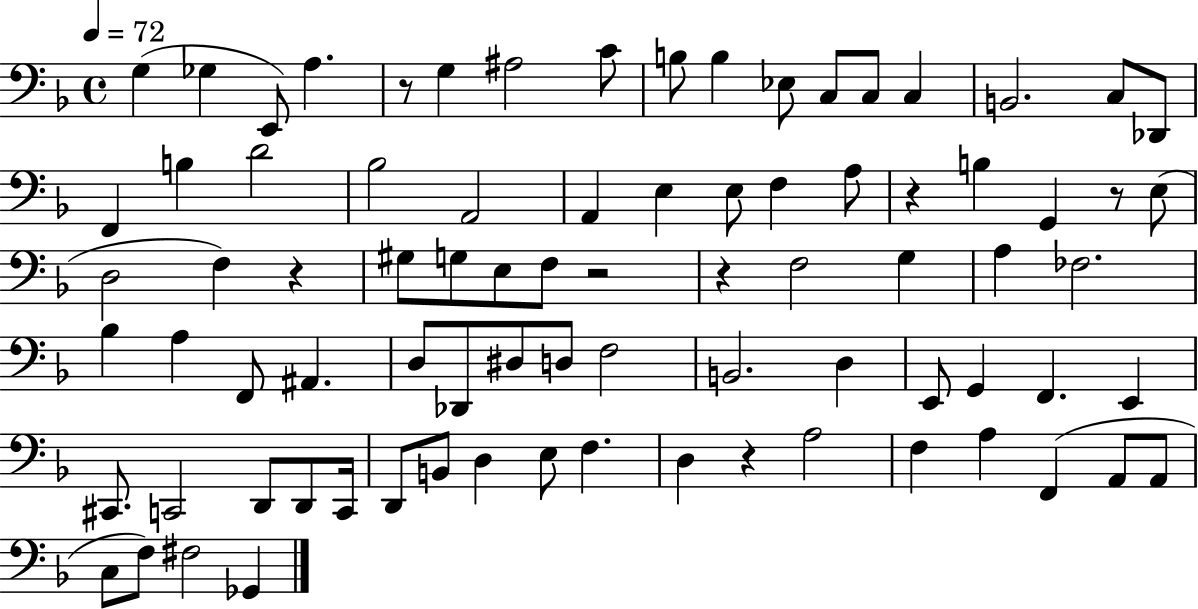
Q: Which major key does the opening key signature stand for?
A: F major